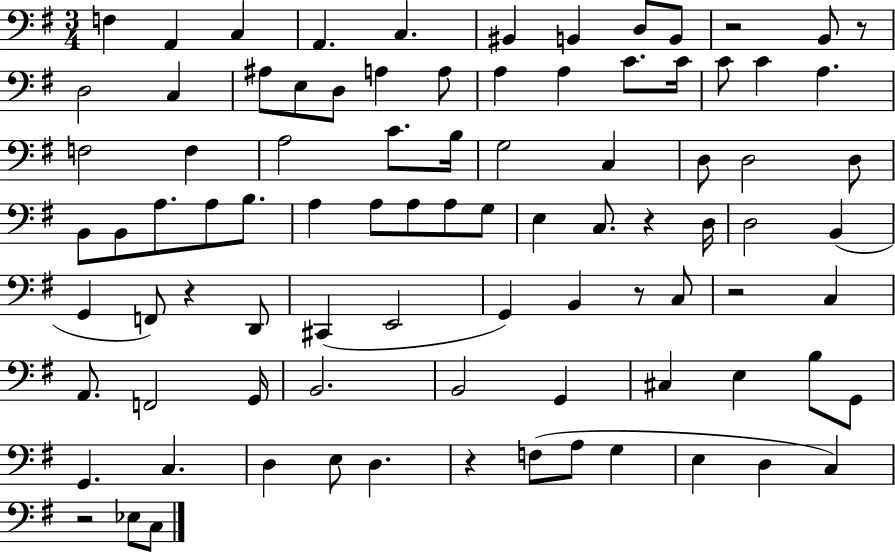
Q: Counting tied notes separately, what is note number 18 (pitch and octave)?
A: A3